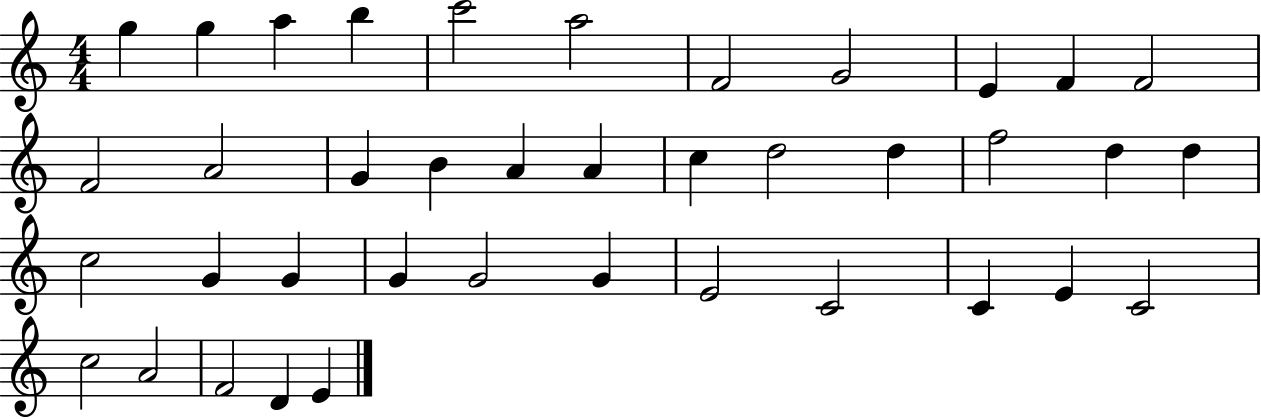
{
  \clef treble
  \numericTimeSignature
  \time 4/4
  \key c \major
  g''4 g''4 a''4 b''4 | c'''2 a''2 | f'2 g'2 | e'4 f'4 f'2 | \break f'2 a'2 | g'4 b'4 a'4 a'4 | c''4 d''2 d''4 | f''2 d''4 d''4 | \break c''2 g'4 g'4 | g'4 g'2 g'4 | e'2 c'2 | c'4 e'4 c'2 | \break c''2 a'2 | f'2 d'4 e'4 | \bar "|."
}